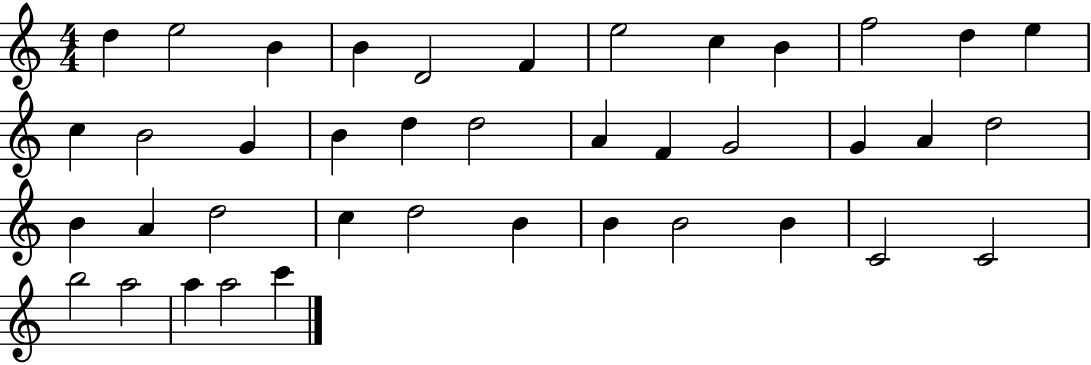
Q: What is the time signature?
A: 4/4